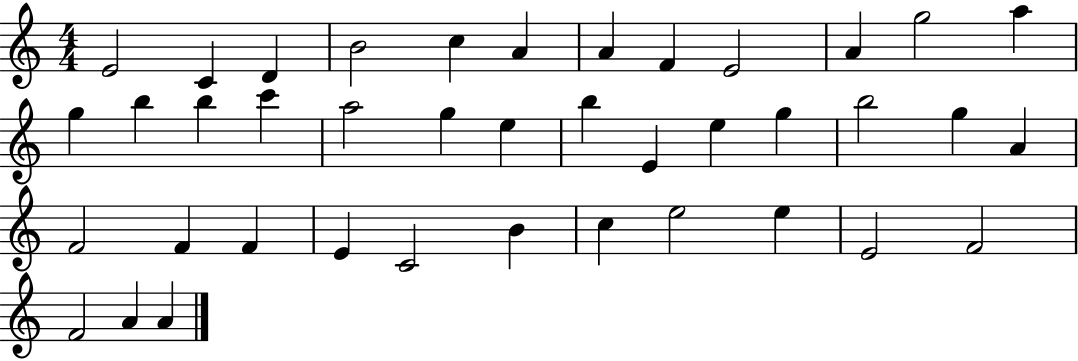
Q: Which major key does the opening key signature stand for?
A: C major